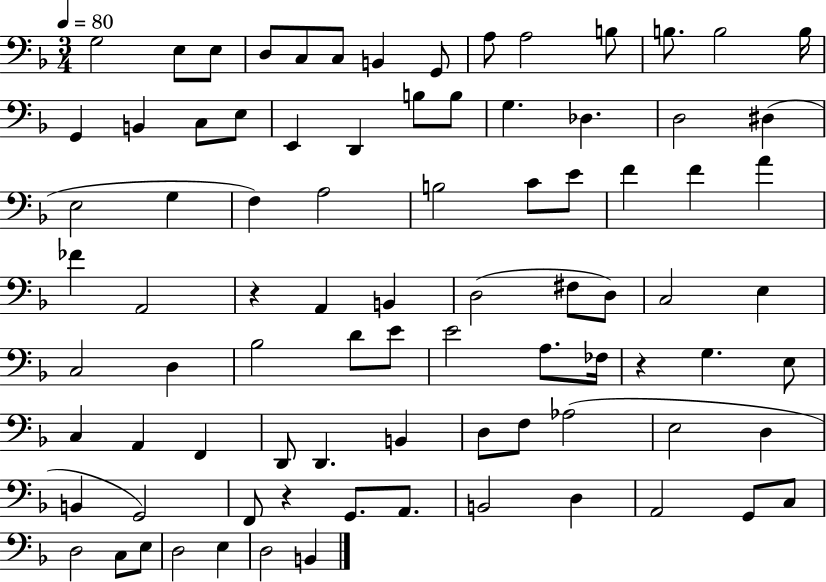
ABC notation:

X:1
T:
M:3/4
L:1/8
Q:1/4=80
K:F clef=bass
G,4 E, E, | D, C, C, =B,,2 G,, | A, A,4 =B, | =B,3/2 =B,4 =B,/2 |
G,,2 =B,,2 C, E, | E,,2 D,,2 =B, =B, | G,3 _D,3 | D,4 (^D,2 |
E,4 G,2 | F,2) A,4 | =B,4 C E | F2 F2 A2 |
_F2 A,,4 | z2 A,,2 =B,,2 | (D,4 ^F, D,) | C,4 E,2 |
C,4 D,2 | B,4 D E | E4 A,3/2 _F,/2 | z2 G,3 E, |
C,2 A,,2 F,,2 | D,, D,,3 =B,,2 | D, F, (_A,4 | E,4 D,2 |
=B,,2 G,,4) | F,, z2 G,,3/2 A,,3/2 | =B,,4 D,2 | A,,4 G,, C, |
D,4 C, E, | D,4 E,2 | D,4 =B,,2 |]